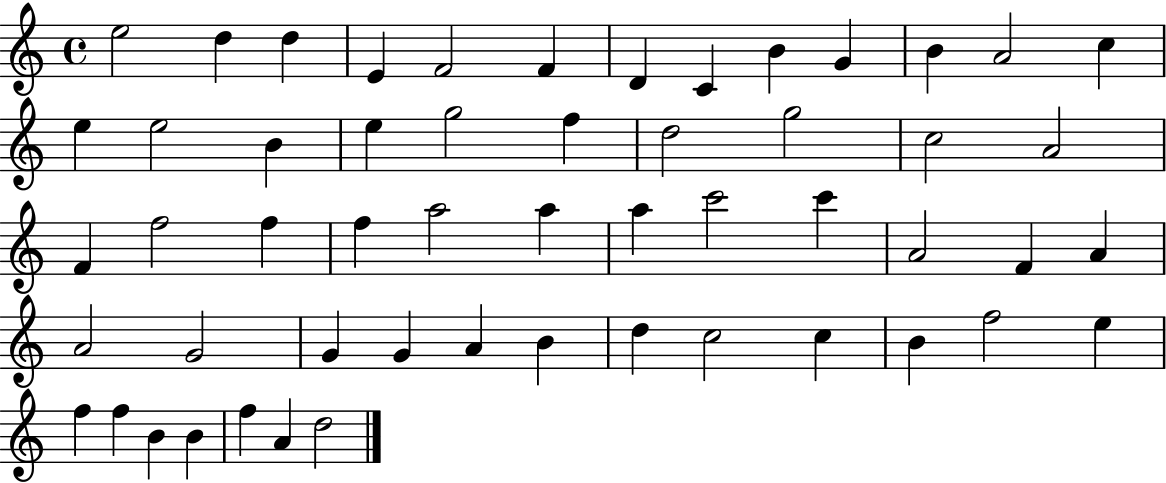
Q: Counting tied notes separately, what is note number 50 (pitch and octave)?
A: B4